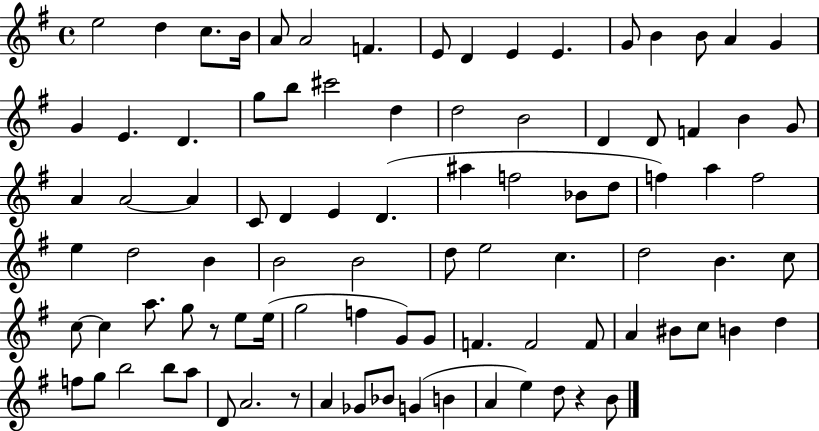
E5/h D5/q C5/e. B4/s A4/e A4/h F4/q. E4/e D4/q E4/q E4/q. G4/e B4/q B4/e A4/q G4/q G4/q E4/q. D4/q. G5/e B5/e C#6/h D5/q D5/h B4/h D4/q D4/e F4/q B4/q G4/e A4/q A4/h A4/q C4/e D4/q E4/q D4/q. A#5/q F5/h Bb4/e D5/e F5/q A5/q F5/h E5/q D5/h B4/q B4/h B4/h D5/e E5/h C5/q. D5/h B4/q. C5/e C5/e C5/q A5/e. G5/e R/e E5/e E5/s G5/h F5/q G4/e G4/e F4/q. F4/h F4/e A4/q B#4/e C5/e B4/q D5/q F5/e G5/e B5/h B5/e A5/e D4/e A4/h. R/e A4/q Gb4/e Bb4/e G4/q B4/q A4/q E5/q D5/e R/q B4/e